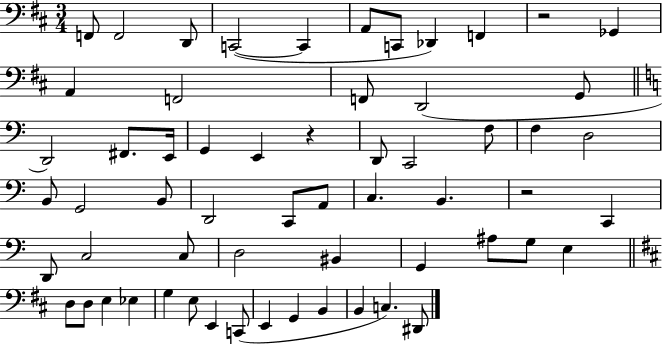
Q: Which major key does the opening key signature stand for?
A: D major